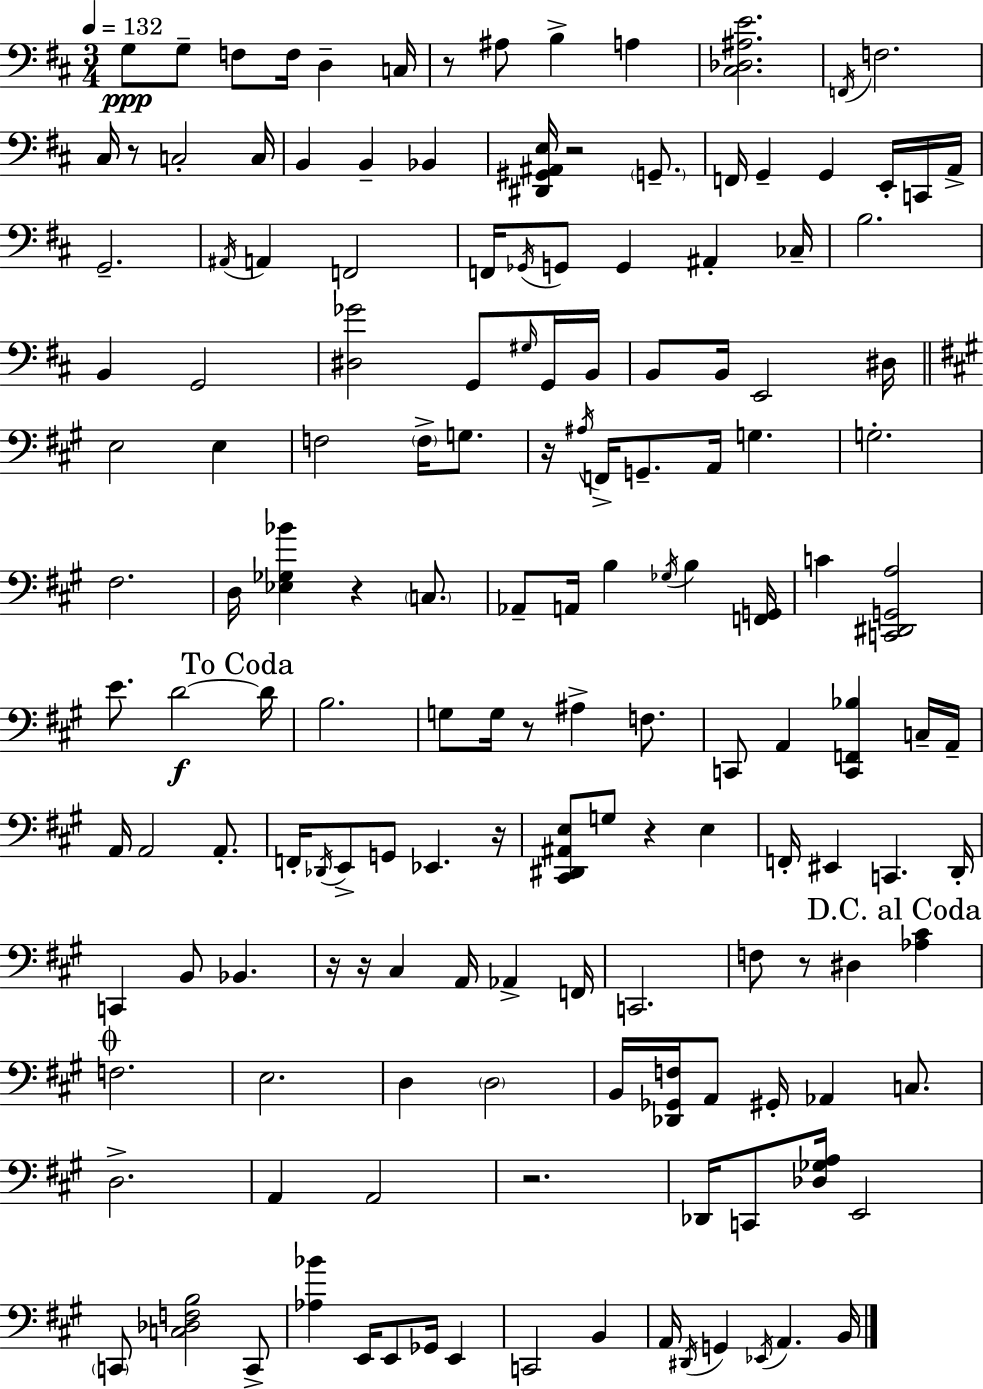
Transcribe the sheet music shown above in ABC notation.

X:1
T:
M:3/4
L:1/8
Q:1/4=132
K:D clef=bass
!ppp!G, !tenuto!G, =F, =F,/2 !tenuto!D,2 =C,/2 | z ^A, !accent!B,2 =A,2 | [C,_D,^A,E]6 | {/=F,,/2} =F,6 |
C,/2 z .=C,4 =C,/2 | B,,2 !tenuto!B,,2 _B,,2 | [^D,,^G,,^A,,E,]/2 z4 !tenuto!=G,,3/2 | =F,,/2 !tenuto!G,,2 G,,2 .E,,/2 =C,,/2 !accent!A,,/2 |
!tenuto!G,,6 | {/^A,,/2} =A,,2 =F,,4 | =F,,/2 {/_G,,/2} =G,, =G,,2 .^A,,2 !tenuto!_C,/2 | B,6 |
B,,2 G,,4 | [^D,_G]4 =G,, {^G,/2} =G,,/2 B,,/2 | B,, B,,/2 E,,4 ^D,/2 ||
K:A clef=bass
E,4 E,2 | =F,4 !accent!=F,/2 =G,3/2 | z/2 {/^A,/2} !accent!=F,,/2 !tenuto!=G,,3/2 =A,,/2 =G,3 | .=G,6 |
F,6 | D,/2 [_E,_G,_B]2 z2 =C,3/2 | !tenuto!_A,, =A,,/2 B,2 {/_G,/2} B,2 [=F,,=G,,]/2 | =C2 [=C,,^D,,=G,,A,]4 |
E3/2 !f!D4- D/2 "^To Coda"| B,6 | =G, =G,/2 z !accent!^A,2 =F,3/2 | =C,, A,,2 [=C,,=F,,_B,]2 !tenuto!=C,/2 !tenuto!A,,/2 |
A,,/2 A,,4 .A,,3/2 | .=F,,/2 {/_D,,/2} !accent!E,, =G,, _E,,3 z/2 | [C,,^D,,^A,,E,] =G, z2 E,2 | .=F,,/2 ^E,,2 =C,,3 .D,,/2 |
=C,,2 B,, _B,,3 | z/2 z/2 C,2 A,,/2 !accent!_A,,2 =F,,/2 | =C,,6 | =F, z ^D,2 [_A,C]2 "^D.C. al Coda"|
!coda!=F,6 | E,6 | D,2 D,4 | B,,/2 [_D,,_G,,=F,]/2 A,, .^G,,/2 _A,,2 =C,3/2 |
!accent!D,6 | A,,2 A,,4 | z6 | _D,,/2 =C,, [_D,_G,A,]/2 E,,4 |
=C,, [=C,_D,=F,B,]4 !accent!=C,, | [_A,_B]2 E,,/2 E,, _G,,/2 E,,2 | =C,,4 B,,2 | A,,/2 {/^D,,/2} =G,,2 {/_E,,/2} A,,3 B,,/2 |]